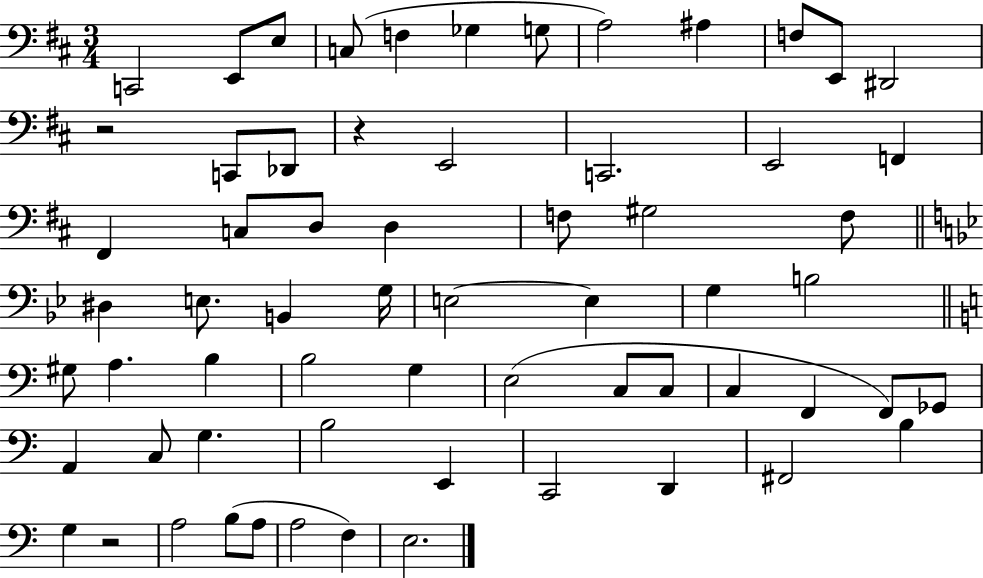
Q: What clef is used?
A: bass